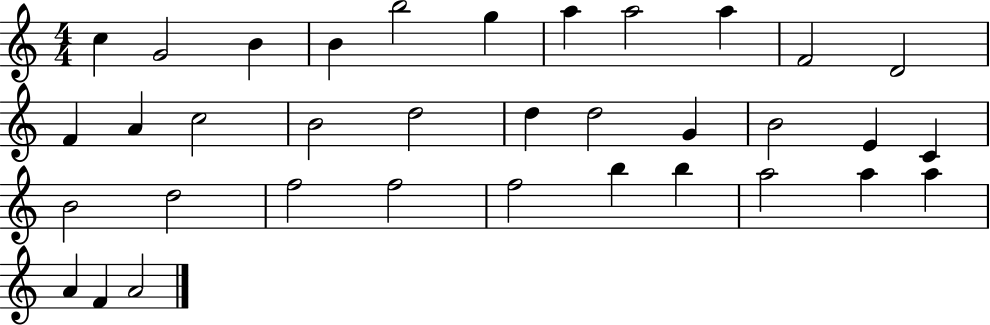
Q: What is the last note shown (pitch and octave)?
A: A4